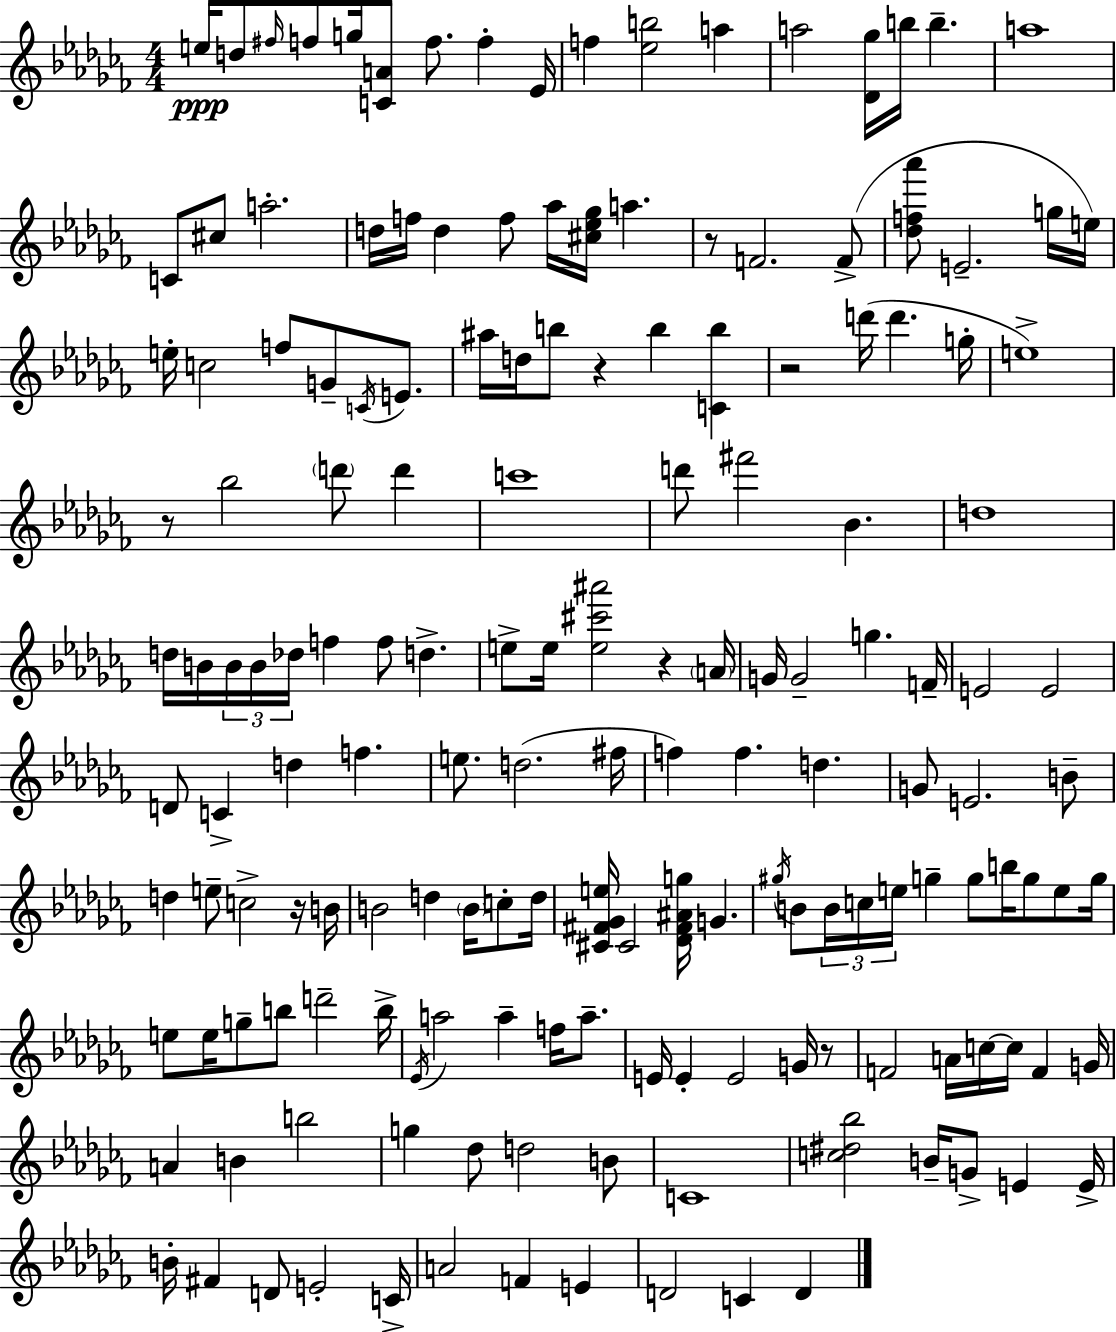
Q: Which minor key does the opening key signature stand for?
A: Ab minor